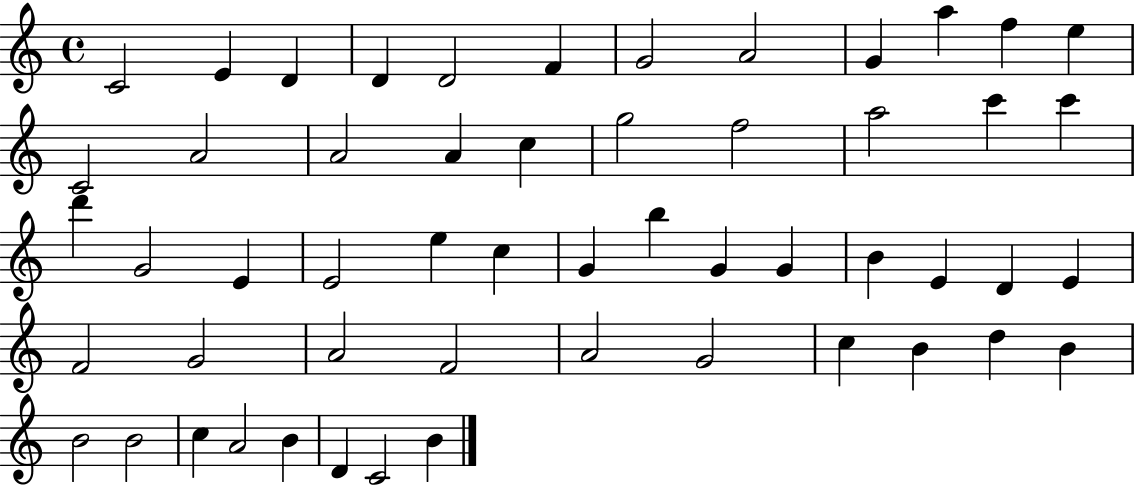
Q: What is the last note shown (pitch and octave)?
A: B4